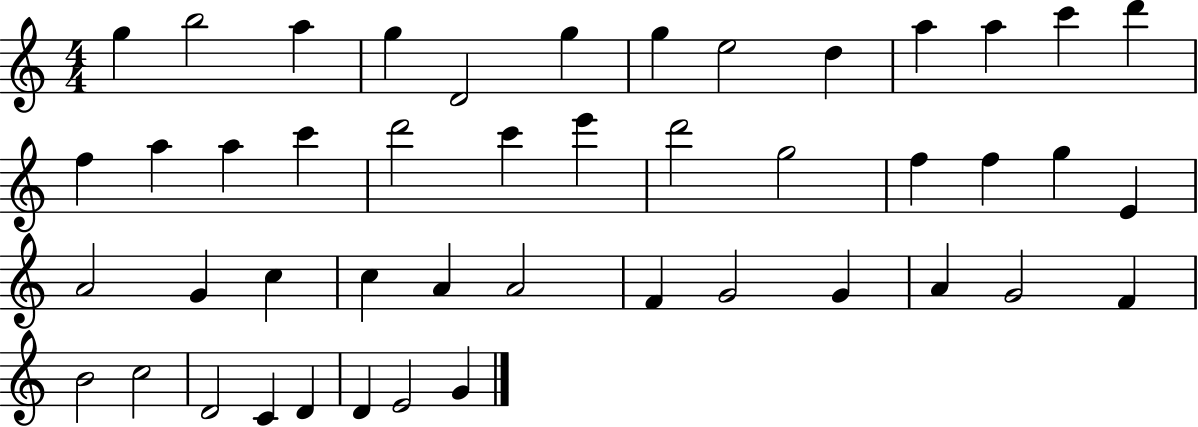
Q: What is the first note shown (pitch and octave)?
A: G5